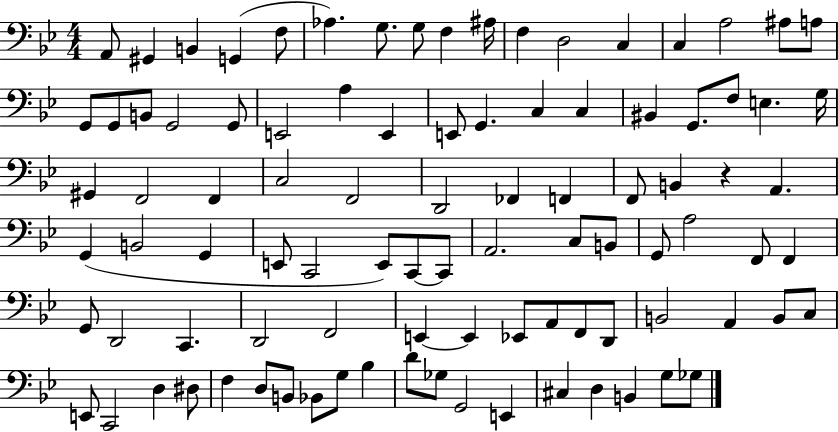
A2/e G#2/q B2/q G2/q F3/e Ab3/q. G3/e. G3/e F3/q A#3/s F3/q D3/h C3/q C3/q A3/h A#3/e A3/e G2/e G2/e B2/e G2/h G2/e E2/h A3/q E2/q E2/e G2/q. C3/q C3/q B#2/q G2/e. F3/e E3/q. G3/s G#2/q F2/h F2/q C3/h F2/h D2/h Fb2/q F2/q F2/e B2/q R/q A2/q. G2/q B2/h G2/q E2/e C2/h E2/e C2/e C2/e A2/h. C3/e B2/e G2/e A3/h F2/e F2/q G2/e D2/h C2/q. D2/h F2/h E2/q E2/q Eb2/e A2/e F2/e D2/e B2/h A2/q B2/e C3/e E2/e C2/h D3/q D#3/e F3/q D3/e B2/e Bb2/e G3/e Bb3/q D4/e Gb3/e G2/h E2/q C#3/q D3/q B2/q G3/e Gb3/e